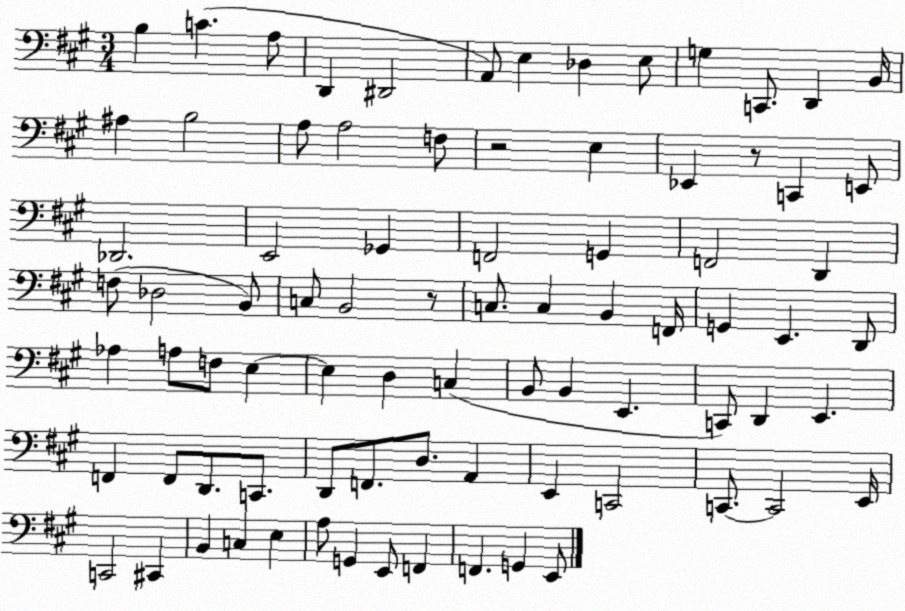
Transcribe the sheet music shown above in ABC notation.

X:1
T:
M:3/4
L:1/8
K:A clef=bass
B,2 (=C3 A, | D,,2 ^D,,4 | A,,) E,2 _D,2 E, | =G,2 =C,,3/2 D,,2 B,,/2 |
^A,2 B,4 | A, A,4 =F, | z4 E,2 | _E,,2 z =C,,2 =E,, |
_D,,6 | E,,4 _G,,2 | =F,,4 =G,,2 | =F,,4 D,,2 |
(=F, _D,4 B,,) | =C, B,,4 z | =C,3/2 =C,2 B,,2 =F,,/2 | =G,,2 E,,3 D,, |
_A,2 =A, =F, E,2- | E,2 D,2 (=C,2 | B,, B,,2 E,,3 | =C,,) D,,2 E,,3 |
=F,,2 =F,, D,,3/2 =C,,3/2 | D,, =F,,3/2 D,3/2 A,,2 | E,,2 =C,,4 | =C,,3/2- =C,,4 E,,/2 |
=C,,4 ^C,,2 | B,,2 =C,2 E,2 | A, =G,,2 E,, =F,,2 | =F,,3 =G,,2 E,, |]